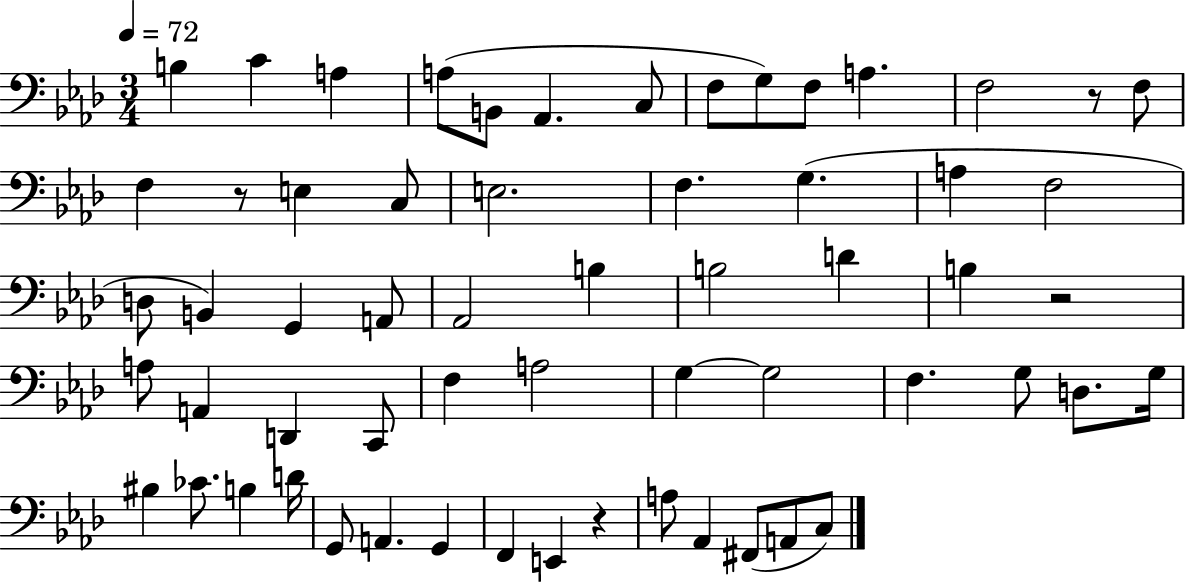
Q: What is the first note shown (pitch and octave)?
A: B3